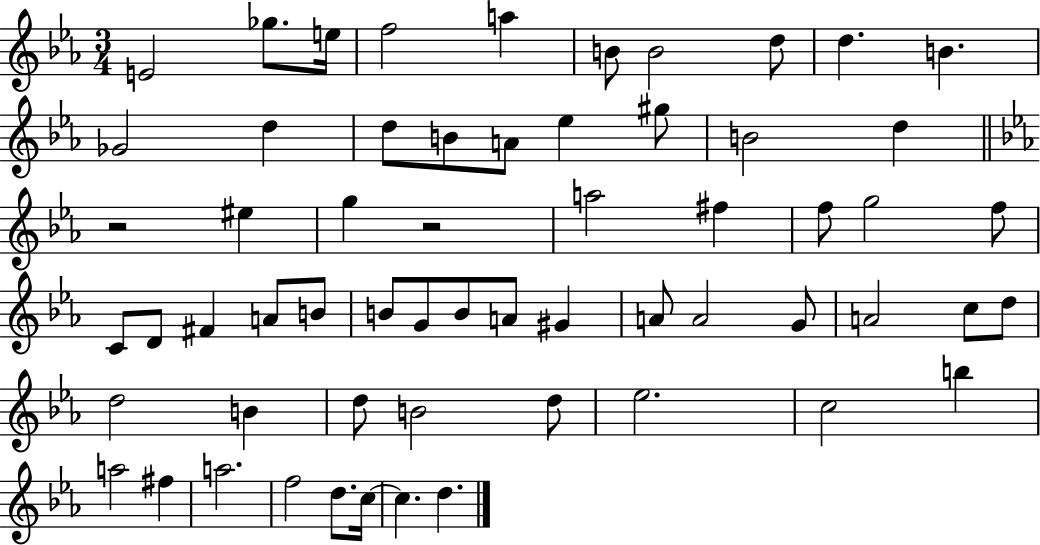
{
  \clef treble
  \numericTimeSignature
  \time 3/4
  \key ees \major
  e'2 ges''8. e''16 | f''2 a''4 | b'8 b'2 d''8 | d''4. b'4. | \break ges'2 d''4 | d''8 b'8 a'8 ees''4 gis''8 | b'2 d''4 | \bar "||" \break \key c \minor r2 eis''4 | g''4 r2 | a''2 fis''4 | f''8 g''2 f''8 | \break c'8 d'8 fis'4 a'8 b'8 | b'8 g'8 b'8 a'8 gis'4 | a'8 a'2 g'8 | a'2 c''8 d''8 | \break d''2 b'4 | d''8 b'2 d''8 | ees''2. | c''2 b''4 | \break a''2 fis''4 | a''2. | f''2 d''8. c''16~ | c''4. d''4. | \break \bar "|."
}